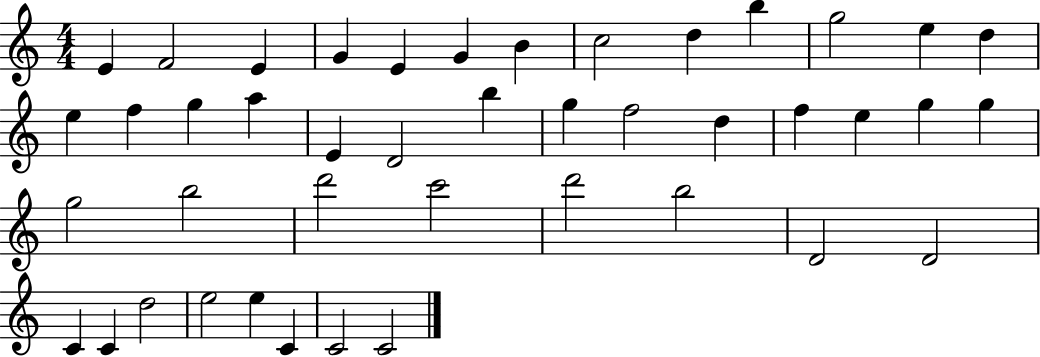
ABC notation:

X:1
T:
M:4/4
L:1/8
K:C
E2 F4 E2 | G2 E2 G2 B2 | c4 d2 b2 | g4 e2 d2 |
e2 f2 g2 a2 | E2 D4 b2 | g2 f4 d2 | f2 e2 g2 g2 |
g4 b4 | d'4 c'4 | d'4 b4 | D4 D4 |
C2 C2 d4 | e4 e2 C2 | C4 C4 |]